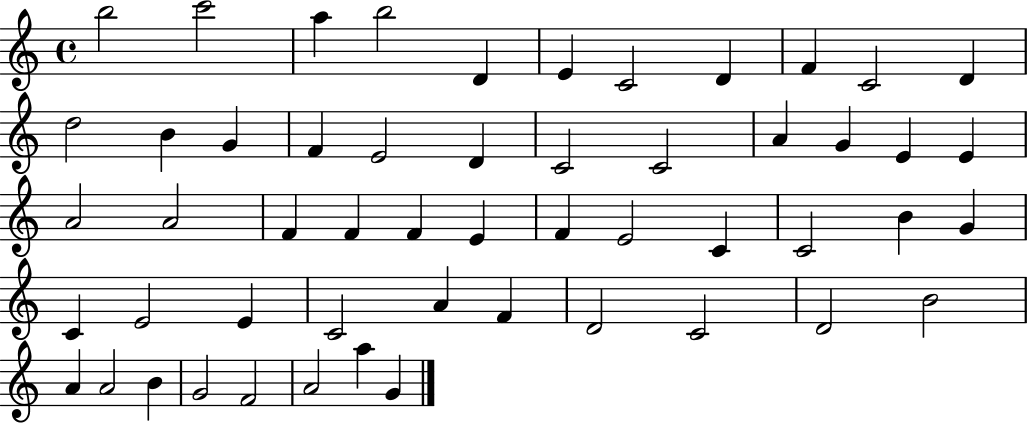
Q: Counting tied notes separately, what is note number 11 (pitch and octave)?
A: D4